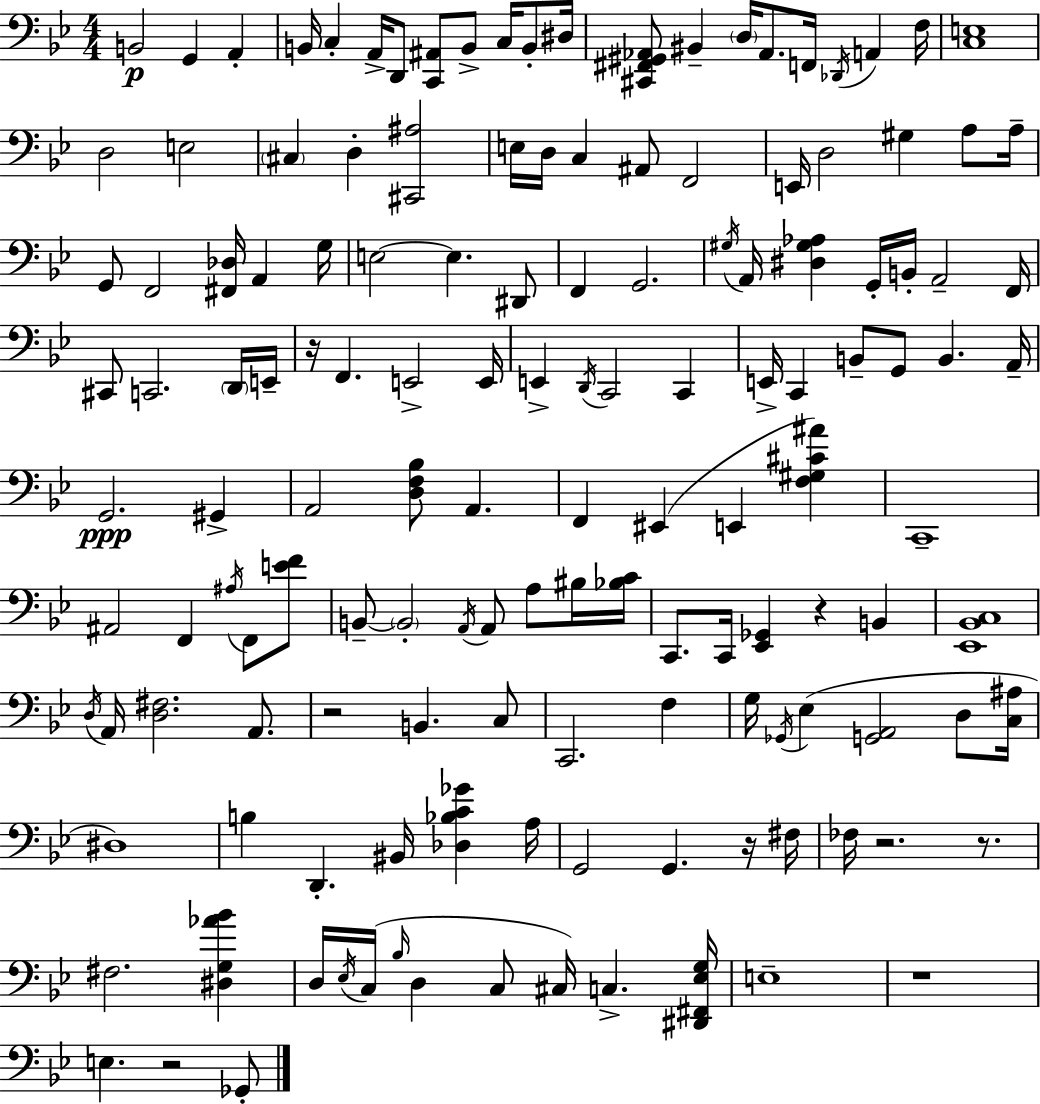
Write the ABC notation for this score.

X:1
T:
M:4/4
L:1/8
K:Bb clef=bass
!p!=B,,4 G,,2 .A,,2 | =B,,/2 .C,2 !accent!A,,/2 D,, [C,,^A,,] !accent!=B,, C,/2 .=B,, ^D,/2 | [^C,,^F,,^G,,_A,,] !tenuto!^B,,2 D,/2 _A,,3/2 =F,,/2 {/_D,,/2} =A,,2 =F,/2 | [C,=E,]8 |
D,4 =E,4 | ^C,2 .D,2 [^C,,^A,]4 | =E,/2 D,/2 C,2 ^A,, F,,4 | =E,,/2 D,4 ^G,2 A, !tenuto!A,/2 |
G,, F,,4 [^F,,_D,]/2 A,,2 G,/2 | =E,4- =E,3 ^D,, | F,,2 G,,6 | {/^G,/2} A,,/2 [^D,^G,_A,]2 .=G,,/2 .=B,,/2 !tenuto!=A,,4 F,,/2 |
^C,, =C,,6 D,,/2 !tenuto!=E,,/2 | z/2 F,,3 !accent!=E,,4 =E,,/2 | !accent!=E,,2 {/D,,/2} C,,4 C,,2 | !accent!=E,,/2 C,,2 !tenuto!=B,, G,, =B,,3 !tenuto!A,,/2 |
!ppp!G,,6 !accent!^G,,2 | A,,4 [D,F,B,] A,,3 | F,,2 (^E,,2 =E,,2 [F,^G,^C^A]2) | !tenuto!C,,8 |
^A,,4 F,,2 {/^A,/2} F,, [=EF] | !tenuto!=B,,- .=B,,4 {/A,,/2} A,, A, ^B,/2 [_B,C]/2 | C,,3/2 C,,/2 [E,,_G,,]2 z2 =B,,2 | [E,,B,,C,]8 |
{/D,/2} A,,/2 [D,^F,]6 A,,3/2 | z4 =B,,3 C, | C,,6 F,2 | G,/2 {/_G,,/2} (E,2 [=G,,A,,]4 D, [C,^A,]/2 |
^D,8) | =B,2 .D,,3 ^B,,/2 [_D,_B,C_G]2 A,/2 | G,,4 G,,3 z/2 ^F,/2 | _F,/2 z6 z3/2 |
^F,6 [^D,G,_AB]2 | D,/2 {/E,/2} (C,/2 {B,/2} D,2 C, ^C,/2) !accent!=C,3 [^D,,^F,,E,G,]/2 | !tenuto!=E,8 | z8 |
=E,3 z4 ._G,, |]